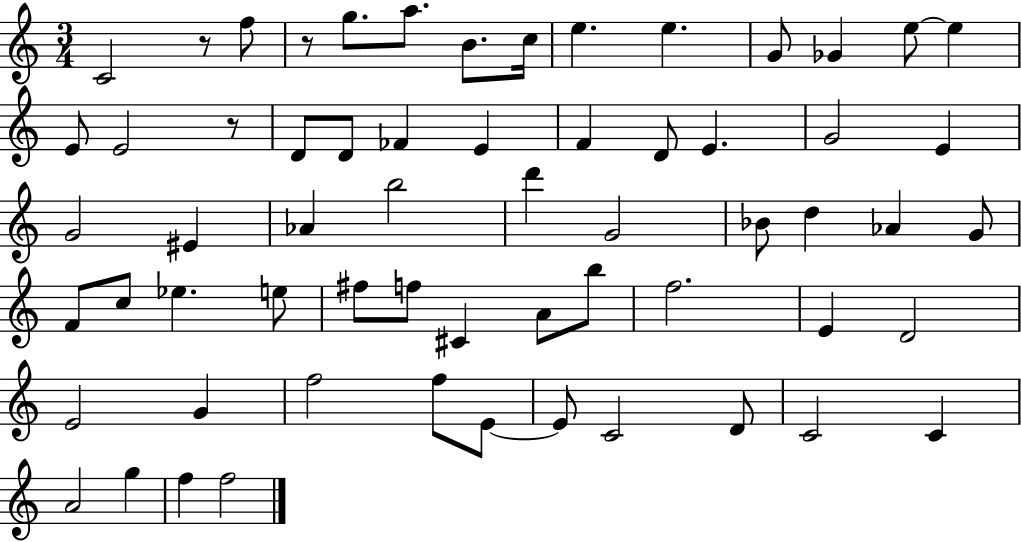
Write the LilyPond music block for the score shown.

{
  \clef treble
  \numericTimeSignature
  \time 3/4
  \key c \major
  c'2 r8 f''8 | r8 g''8. a''8. b'8. c''16 | e''4. e''4. | g'8 ges'4 e''8~ e''4 | \break e'8 e'2 r8 | d'8 d'8 fes'4 e'4 | f'4 d'8 e'4. | g'2 e'4 | \break g'2 eis'4 | aes'4 b''2 | d'''4 g'2 | bes'8 d''4 aes'4 g'8 | \break f'8 c''8 ees''4. e''8 | fis''8 f''8 cis'4 a'8 b''8 | f''2. | e'4 d'2 | \break e'2 g'4 | f''2 f''8 e'8~ | e'8 c'2 d'8 | c'2 c'4 | \break a'2 g''4 | f''4 f''2 | \bar "|."
}